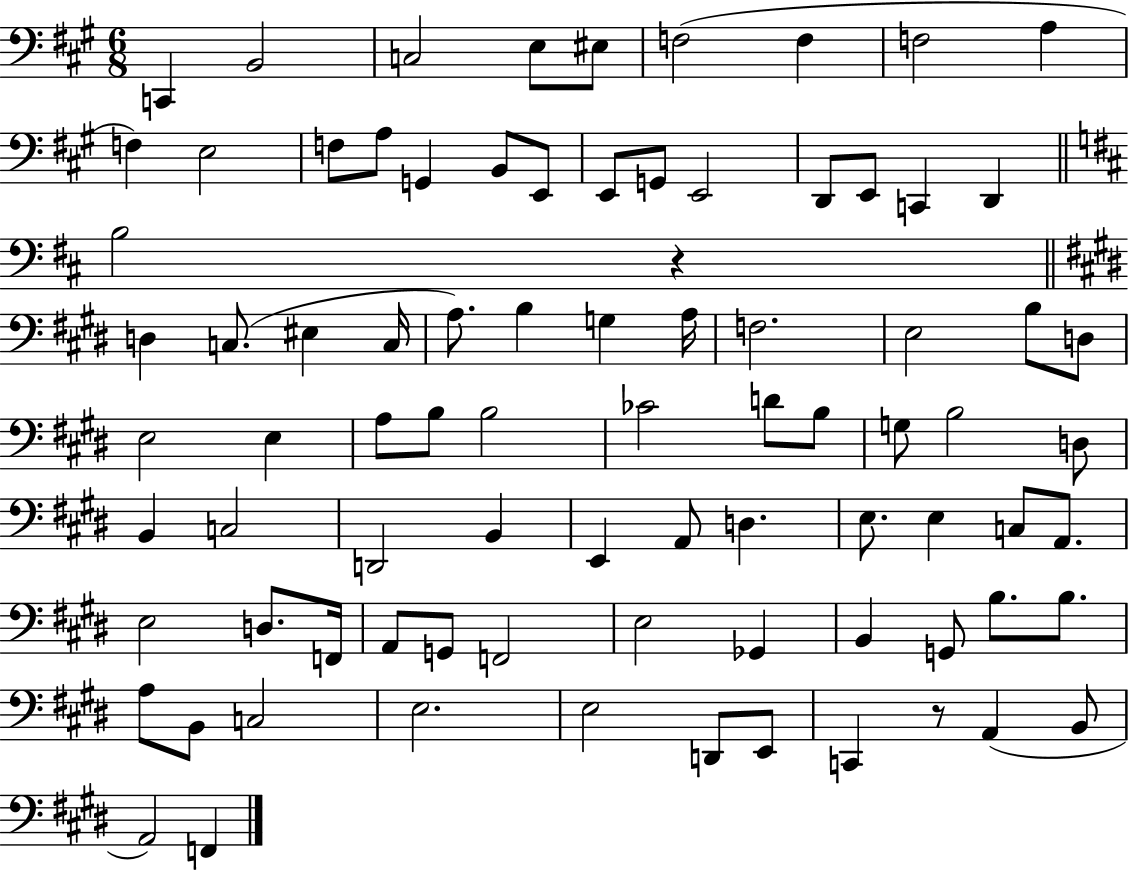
C2/q B2/h C3/h E3/e E#3/e F3/h F3/q F3/h A3/q F3/q E3/h F3/e A3/e G2/q B2/e E2/e E2/e G2/e E2/h D2/e E2/e C2/q D2/q B3/h R/q D3/q C3/e. E#3/q C3/s A3/e. B3/q G3/q A3/s F3/h. E3/h B3/e D3/e E3/h E3/q A3/e B3/e B3/h Cb4/h D4/e B3/e G3/e B3/h D3/e B2/q C3/h D2/h B2/q E2/q A2/e D3/q. E3/e. E3/q C3/e A2/e. E3/h D3/e. F2/s A2/e G2/e F2/h E3/h Gb2/q B2/q G2/e B3/e. B3/e. A3/e B2/e C3/h E3/h. E3/h D2/e E2/e C2/q R/e A2/q B2/e A2/h F2/q